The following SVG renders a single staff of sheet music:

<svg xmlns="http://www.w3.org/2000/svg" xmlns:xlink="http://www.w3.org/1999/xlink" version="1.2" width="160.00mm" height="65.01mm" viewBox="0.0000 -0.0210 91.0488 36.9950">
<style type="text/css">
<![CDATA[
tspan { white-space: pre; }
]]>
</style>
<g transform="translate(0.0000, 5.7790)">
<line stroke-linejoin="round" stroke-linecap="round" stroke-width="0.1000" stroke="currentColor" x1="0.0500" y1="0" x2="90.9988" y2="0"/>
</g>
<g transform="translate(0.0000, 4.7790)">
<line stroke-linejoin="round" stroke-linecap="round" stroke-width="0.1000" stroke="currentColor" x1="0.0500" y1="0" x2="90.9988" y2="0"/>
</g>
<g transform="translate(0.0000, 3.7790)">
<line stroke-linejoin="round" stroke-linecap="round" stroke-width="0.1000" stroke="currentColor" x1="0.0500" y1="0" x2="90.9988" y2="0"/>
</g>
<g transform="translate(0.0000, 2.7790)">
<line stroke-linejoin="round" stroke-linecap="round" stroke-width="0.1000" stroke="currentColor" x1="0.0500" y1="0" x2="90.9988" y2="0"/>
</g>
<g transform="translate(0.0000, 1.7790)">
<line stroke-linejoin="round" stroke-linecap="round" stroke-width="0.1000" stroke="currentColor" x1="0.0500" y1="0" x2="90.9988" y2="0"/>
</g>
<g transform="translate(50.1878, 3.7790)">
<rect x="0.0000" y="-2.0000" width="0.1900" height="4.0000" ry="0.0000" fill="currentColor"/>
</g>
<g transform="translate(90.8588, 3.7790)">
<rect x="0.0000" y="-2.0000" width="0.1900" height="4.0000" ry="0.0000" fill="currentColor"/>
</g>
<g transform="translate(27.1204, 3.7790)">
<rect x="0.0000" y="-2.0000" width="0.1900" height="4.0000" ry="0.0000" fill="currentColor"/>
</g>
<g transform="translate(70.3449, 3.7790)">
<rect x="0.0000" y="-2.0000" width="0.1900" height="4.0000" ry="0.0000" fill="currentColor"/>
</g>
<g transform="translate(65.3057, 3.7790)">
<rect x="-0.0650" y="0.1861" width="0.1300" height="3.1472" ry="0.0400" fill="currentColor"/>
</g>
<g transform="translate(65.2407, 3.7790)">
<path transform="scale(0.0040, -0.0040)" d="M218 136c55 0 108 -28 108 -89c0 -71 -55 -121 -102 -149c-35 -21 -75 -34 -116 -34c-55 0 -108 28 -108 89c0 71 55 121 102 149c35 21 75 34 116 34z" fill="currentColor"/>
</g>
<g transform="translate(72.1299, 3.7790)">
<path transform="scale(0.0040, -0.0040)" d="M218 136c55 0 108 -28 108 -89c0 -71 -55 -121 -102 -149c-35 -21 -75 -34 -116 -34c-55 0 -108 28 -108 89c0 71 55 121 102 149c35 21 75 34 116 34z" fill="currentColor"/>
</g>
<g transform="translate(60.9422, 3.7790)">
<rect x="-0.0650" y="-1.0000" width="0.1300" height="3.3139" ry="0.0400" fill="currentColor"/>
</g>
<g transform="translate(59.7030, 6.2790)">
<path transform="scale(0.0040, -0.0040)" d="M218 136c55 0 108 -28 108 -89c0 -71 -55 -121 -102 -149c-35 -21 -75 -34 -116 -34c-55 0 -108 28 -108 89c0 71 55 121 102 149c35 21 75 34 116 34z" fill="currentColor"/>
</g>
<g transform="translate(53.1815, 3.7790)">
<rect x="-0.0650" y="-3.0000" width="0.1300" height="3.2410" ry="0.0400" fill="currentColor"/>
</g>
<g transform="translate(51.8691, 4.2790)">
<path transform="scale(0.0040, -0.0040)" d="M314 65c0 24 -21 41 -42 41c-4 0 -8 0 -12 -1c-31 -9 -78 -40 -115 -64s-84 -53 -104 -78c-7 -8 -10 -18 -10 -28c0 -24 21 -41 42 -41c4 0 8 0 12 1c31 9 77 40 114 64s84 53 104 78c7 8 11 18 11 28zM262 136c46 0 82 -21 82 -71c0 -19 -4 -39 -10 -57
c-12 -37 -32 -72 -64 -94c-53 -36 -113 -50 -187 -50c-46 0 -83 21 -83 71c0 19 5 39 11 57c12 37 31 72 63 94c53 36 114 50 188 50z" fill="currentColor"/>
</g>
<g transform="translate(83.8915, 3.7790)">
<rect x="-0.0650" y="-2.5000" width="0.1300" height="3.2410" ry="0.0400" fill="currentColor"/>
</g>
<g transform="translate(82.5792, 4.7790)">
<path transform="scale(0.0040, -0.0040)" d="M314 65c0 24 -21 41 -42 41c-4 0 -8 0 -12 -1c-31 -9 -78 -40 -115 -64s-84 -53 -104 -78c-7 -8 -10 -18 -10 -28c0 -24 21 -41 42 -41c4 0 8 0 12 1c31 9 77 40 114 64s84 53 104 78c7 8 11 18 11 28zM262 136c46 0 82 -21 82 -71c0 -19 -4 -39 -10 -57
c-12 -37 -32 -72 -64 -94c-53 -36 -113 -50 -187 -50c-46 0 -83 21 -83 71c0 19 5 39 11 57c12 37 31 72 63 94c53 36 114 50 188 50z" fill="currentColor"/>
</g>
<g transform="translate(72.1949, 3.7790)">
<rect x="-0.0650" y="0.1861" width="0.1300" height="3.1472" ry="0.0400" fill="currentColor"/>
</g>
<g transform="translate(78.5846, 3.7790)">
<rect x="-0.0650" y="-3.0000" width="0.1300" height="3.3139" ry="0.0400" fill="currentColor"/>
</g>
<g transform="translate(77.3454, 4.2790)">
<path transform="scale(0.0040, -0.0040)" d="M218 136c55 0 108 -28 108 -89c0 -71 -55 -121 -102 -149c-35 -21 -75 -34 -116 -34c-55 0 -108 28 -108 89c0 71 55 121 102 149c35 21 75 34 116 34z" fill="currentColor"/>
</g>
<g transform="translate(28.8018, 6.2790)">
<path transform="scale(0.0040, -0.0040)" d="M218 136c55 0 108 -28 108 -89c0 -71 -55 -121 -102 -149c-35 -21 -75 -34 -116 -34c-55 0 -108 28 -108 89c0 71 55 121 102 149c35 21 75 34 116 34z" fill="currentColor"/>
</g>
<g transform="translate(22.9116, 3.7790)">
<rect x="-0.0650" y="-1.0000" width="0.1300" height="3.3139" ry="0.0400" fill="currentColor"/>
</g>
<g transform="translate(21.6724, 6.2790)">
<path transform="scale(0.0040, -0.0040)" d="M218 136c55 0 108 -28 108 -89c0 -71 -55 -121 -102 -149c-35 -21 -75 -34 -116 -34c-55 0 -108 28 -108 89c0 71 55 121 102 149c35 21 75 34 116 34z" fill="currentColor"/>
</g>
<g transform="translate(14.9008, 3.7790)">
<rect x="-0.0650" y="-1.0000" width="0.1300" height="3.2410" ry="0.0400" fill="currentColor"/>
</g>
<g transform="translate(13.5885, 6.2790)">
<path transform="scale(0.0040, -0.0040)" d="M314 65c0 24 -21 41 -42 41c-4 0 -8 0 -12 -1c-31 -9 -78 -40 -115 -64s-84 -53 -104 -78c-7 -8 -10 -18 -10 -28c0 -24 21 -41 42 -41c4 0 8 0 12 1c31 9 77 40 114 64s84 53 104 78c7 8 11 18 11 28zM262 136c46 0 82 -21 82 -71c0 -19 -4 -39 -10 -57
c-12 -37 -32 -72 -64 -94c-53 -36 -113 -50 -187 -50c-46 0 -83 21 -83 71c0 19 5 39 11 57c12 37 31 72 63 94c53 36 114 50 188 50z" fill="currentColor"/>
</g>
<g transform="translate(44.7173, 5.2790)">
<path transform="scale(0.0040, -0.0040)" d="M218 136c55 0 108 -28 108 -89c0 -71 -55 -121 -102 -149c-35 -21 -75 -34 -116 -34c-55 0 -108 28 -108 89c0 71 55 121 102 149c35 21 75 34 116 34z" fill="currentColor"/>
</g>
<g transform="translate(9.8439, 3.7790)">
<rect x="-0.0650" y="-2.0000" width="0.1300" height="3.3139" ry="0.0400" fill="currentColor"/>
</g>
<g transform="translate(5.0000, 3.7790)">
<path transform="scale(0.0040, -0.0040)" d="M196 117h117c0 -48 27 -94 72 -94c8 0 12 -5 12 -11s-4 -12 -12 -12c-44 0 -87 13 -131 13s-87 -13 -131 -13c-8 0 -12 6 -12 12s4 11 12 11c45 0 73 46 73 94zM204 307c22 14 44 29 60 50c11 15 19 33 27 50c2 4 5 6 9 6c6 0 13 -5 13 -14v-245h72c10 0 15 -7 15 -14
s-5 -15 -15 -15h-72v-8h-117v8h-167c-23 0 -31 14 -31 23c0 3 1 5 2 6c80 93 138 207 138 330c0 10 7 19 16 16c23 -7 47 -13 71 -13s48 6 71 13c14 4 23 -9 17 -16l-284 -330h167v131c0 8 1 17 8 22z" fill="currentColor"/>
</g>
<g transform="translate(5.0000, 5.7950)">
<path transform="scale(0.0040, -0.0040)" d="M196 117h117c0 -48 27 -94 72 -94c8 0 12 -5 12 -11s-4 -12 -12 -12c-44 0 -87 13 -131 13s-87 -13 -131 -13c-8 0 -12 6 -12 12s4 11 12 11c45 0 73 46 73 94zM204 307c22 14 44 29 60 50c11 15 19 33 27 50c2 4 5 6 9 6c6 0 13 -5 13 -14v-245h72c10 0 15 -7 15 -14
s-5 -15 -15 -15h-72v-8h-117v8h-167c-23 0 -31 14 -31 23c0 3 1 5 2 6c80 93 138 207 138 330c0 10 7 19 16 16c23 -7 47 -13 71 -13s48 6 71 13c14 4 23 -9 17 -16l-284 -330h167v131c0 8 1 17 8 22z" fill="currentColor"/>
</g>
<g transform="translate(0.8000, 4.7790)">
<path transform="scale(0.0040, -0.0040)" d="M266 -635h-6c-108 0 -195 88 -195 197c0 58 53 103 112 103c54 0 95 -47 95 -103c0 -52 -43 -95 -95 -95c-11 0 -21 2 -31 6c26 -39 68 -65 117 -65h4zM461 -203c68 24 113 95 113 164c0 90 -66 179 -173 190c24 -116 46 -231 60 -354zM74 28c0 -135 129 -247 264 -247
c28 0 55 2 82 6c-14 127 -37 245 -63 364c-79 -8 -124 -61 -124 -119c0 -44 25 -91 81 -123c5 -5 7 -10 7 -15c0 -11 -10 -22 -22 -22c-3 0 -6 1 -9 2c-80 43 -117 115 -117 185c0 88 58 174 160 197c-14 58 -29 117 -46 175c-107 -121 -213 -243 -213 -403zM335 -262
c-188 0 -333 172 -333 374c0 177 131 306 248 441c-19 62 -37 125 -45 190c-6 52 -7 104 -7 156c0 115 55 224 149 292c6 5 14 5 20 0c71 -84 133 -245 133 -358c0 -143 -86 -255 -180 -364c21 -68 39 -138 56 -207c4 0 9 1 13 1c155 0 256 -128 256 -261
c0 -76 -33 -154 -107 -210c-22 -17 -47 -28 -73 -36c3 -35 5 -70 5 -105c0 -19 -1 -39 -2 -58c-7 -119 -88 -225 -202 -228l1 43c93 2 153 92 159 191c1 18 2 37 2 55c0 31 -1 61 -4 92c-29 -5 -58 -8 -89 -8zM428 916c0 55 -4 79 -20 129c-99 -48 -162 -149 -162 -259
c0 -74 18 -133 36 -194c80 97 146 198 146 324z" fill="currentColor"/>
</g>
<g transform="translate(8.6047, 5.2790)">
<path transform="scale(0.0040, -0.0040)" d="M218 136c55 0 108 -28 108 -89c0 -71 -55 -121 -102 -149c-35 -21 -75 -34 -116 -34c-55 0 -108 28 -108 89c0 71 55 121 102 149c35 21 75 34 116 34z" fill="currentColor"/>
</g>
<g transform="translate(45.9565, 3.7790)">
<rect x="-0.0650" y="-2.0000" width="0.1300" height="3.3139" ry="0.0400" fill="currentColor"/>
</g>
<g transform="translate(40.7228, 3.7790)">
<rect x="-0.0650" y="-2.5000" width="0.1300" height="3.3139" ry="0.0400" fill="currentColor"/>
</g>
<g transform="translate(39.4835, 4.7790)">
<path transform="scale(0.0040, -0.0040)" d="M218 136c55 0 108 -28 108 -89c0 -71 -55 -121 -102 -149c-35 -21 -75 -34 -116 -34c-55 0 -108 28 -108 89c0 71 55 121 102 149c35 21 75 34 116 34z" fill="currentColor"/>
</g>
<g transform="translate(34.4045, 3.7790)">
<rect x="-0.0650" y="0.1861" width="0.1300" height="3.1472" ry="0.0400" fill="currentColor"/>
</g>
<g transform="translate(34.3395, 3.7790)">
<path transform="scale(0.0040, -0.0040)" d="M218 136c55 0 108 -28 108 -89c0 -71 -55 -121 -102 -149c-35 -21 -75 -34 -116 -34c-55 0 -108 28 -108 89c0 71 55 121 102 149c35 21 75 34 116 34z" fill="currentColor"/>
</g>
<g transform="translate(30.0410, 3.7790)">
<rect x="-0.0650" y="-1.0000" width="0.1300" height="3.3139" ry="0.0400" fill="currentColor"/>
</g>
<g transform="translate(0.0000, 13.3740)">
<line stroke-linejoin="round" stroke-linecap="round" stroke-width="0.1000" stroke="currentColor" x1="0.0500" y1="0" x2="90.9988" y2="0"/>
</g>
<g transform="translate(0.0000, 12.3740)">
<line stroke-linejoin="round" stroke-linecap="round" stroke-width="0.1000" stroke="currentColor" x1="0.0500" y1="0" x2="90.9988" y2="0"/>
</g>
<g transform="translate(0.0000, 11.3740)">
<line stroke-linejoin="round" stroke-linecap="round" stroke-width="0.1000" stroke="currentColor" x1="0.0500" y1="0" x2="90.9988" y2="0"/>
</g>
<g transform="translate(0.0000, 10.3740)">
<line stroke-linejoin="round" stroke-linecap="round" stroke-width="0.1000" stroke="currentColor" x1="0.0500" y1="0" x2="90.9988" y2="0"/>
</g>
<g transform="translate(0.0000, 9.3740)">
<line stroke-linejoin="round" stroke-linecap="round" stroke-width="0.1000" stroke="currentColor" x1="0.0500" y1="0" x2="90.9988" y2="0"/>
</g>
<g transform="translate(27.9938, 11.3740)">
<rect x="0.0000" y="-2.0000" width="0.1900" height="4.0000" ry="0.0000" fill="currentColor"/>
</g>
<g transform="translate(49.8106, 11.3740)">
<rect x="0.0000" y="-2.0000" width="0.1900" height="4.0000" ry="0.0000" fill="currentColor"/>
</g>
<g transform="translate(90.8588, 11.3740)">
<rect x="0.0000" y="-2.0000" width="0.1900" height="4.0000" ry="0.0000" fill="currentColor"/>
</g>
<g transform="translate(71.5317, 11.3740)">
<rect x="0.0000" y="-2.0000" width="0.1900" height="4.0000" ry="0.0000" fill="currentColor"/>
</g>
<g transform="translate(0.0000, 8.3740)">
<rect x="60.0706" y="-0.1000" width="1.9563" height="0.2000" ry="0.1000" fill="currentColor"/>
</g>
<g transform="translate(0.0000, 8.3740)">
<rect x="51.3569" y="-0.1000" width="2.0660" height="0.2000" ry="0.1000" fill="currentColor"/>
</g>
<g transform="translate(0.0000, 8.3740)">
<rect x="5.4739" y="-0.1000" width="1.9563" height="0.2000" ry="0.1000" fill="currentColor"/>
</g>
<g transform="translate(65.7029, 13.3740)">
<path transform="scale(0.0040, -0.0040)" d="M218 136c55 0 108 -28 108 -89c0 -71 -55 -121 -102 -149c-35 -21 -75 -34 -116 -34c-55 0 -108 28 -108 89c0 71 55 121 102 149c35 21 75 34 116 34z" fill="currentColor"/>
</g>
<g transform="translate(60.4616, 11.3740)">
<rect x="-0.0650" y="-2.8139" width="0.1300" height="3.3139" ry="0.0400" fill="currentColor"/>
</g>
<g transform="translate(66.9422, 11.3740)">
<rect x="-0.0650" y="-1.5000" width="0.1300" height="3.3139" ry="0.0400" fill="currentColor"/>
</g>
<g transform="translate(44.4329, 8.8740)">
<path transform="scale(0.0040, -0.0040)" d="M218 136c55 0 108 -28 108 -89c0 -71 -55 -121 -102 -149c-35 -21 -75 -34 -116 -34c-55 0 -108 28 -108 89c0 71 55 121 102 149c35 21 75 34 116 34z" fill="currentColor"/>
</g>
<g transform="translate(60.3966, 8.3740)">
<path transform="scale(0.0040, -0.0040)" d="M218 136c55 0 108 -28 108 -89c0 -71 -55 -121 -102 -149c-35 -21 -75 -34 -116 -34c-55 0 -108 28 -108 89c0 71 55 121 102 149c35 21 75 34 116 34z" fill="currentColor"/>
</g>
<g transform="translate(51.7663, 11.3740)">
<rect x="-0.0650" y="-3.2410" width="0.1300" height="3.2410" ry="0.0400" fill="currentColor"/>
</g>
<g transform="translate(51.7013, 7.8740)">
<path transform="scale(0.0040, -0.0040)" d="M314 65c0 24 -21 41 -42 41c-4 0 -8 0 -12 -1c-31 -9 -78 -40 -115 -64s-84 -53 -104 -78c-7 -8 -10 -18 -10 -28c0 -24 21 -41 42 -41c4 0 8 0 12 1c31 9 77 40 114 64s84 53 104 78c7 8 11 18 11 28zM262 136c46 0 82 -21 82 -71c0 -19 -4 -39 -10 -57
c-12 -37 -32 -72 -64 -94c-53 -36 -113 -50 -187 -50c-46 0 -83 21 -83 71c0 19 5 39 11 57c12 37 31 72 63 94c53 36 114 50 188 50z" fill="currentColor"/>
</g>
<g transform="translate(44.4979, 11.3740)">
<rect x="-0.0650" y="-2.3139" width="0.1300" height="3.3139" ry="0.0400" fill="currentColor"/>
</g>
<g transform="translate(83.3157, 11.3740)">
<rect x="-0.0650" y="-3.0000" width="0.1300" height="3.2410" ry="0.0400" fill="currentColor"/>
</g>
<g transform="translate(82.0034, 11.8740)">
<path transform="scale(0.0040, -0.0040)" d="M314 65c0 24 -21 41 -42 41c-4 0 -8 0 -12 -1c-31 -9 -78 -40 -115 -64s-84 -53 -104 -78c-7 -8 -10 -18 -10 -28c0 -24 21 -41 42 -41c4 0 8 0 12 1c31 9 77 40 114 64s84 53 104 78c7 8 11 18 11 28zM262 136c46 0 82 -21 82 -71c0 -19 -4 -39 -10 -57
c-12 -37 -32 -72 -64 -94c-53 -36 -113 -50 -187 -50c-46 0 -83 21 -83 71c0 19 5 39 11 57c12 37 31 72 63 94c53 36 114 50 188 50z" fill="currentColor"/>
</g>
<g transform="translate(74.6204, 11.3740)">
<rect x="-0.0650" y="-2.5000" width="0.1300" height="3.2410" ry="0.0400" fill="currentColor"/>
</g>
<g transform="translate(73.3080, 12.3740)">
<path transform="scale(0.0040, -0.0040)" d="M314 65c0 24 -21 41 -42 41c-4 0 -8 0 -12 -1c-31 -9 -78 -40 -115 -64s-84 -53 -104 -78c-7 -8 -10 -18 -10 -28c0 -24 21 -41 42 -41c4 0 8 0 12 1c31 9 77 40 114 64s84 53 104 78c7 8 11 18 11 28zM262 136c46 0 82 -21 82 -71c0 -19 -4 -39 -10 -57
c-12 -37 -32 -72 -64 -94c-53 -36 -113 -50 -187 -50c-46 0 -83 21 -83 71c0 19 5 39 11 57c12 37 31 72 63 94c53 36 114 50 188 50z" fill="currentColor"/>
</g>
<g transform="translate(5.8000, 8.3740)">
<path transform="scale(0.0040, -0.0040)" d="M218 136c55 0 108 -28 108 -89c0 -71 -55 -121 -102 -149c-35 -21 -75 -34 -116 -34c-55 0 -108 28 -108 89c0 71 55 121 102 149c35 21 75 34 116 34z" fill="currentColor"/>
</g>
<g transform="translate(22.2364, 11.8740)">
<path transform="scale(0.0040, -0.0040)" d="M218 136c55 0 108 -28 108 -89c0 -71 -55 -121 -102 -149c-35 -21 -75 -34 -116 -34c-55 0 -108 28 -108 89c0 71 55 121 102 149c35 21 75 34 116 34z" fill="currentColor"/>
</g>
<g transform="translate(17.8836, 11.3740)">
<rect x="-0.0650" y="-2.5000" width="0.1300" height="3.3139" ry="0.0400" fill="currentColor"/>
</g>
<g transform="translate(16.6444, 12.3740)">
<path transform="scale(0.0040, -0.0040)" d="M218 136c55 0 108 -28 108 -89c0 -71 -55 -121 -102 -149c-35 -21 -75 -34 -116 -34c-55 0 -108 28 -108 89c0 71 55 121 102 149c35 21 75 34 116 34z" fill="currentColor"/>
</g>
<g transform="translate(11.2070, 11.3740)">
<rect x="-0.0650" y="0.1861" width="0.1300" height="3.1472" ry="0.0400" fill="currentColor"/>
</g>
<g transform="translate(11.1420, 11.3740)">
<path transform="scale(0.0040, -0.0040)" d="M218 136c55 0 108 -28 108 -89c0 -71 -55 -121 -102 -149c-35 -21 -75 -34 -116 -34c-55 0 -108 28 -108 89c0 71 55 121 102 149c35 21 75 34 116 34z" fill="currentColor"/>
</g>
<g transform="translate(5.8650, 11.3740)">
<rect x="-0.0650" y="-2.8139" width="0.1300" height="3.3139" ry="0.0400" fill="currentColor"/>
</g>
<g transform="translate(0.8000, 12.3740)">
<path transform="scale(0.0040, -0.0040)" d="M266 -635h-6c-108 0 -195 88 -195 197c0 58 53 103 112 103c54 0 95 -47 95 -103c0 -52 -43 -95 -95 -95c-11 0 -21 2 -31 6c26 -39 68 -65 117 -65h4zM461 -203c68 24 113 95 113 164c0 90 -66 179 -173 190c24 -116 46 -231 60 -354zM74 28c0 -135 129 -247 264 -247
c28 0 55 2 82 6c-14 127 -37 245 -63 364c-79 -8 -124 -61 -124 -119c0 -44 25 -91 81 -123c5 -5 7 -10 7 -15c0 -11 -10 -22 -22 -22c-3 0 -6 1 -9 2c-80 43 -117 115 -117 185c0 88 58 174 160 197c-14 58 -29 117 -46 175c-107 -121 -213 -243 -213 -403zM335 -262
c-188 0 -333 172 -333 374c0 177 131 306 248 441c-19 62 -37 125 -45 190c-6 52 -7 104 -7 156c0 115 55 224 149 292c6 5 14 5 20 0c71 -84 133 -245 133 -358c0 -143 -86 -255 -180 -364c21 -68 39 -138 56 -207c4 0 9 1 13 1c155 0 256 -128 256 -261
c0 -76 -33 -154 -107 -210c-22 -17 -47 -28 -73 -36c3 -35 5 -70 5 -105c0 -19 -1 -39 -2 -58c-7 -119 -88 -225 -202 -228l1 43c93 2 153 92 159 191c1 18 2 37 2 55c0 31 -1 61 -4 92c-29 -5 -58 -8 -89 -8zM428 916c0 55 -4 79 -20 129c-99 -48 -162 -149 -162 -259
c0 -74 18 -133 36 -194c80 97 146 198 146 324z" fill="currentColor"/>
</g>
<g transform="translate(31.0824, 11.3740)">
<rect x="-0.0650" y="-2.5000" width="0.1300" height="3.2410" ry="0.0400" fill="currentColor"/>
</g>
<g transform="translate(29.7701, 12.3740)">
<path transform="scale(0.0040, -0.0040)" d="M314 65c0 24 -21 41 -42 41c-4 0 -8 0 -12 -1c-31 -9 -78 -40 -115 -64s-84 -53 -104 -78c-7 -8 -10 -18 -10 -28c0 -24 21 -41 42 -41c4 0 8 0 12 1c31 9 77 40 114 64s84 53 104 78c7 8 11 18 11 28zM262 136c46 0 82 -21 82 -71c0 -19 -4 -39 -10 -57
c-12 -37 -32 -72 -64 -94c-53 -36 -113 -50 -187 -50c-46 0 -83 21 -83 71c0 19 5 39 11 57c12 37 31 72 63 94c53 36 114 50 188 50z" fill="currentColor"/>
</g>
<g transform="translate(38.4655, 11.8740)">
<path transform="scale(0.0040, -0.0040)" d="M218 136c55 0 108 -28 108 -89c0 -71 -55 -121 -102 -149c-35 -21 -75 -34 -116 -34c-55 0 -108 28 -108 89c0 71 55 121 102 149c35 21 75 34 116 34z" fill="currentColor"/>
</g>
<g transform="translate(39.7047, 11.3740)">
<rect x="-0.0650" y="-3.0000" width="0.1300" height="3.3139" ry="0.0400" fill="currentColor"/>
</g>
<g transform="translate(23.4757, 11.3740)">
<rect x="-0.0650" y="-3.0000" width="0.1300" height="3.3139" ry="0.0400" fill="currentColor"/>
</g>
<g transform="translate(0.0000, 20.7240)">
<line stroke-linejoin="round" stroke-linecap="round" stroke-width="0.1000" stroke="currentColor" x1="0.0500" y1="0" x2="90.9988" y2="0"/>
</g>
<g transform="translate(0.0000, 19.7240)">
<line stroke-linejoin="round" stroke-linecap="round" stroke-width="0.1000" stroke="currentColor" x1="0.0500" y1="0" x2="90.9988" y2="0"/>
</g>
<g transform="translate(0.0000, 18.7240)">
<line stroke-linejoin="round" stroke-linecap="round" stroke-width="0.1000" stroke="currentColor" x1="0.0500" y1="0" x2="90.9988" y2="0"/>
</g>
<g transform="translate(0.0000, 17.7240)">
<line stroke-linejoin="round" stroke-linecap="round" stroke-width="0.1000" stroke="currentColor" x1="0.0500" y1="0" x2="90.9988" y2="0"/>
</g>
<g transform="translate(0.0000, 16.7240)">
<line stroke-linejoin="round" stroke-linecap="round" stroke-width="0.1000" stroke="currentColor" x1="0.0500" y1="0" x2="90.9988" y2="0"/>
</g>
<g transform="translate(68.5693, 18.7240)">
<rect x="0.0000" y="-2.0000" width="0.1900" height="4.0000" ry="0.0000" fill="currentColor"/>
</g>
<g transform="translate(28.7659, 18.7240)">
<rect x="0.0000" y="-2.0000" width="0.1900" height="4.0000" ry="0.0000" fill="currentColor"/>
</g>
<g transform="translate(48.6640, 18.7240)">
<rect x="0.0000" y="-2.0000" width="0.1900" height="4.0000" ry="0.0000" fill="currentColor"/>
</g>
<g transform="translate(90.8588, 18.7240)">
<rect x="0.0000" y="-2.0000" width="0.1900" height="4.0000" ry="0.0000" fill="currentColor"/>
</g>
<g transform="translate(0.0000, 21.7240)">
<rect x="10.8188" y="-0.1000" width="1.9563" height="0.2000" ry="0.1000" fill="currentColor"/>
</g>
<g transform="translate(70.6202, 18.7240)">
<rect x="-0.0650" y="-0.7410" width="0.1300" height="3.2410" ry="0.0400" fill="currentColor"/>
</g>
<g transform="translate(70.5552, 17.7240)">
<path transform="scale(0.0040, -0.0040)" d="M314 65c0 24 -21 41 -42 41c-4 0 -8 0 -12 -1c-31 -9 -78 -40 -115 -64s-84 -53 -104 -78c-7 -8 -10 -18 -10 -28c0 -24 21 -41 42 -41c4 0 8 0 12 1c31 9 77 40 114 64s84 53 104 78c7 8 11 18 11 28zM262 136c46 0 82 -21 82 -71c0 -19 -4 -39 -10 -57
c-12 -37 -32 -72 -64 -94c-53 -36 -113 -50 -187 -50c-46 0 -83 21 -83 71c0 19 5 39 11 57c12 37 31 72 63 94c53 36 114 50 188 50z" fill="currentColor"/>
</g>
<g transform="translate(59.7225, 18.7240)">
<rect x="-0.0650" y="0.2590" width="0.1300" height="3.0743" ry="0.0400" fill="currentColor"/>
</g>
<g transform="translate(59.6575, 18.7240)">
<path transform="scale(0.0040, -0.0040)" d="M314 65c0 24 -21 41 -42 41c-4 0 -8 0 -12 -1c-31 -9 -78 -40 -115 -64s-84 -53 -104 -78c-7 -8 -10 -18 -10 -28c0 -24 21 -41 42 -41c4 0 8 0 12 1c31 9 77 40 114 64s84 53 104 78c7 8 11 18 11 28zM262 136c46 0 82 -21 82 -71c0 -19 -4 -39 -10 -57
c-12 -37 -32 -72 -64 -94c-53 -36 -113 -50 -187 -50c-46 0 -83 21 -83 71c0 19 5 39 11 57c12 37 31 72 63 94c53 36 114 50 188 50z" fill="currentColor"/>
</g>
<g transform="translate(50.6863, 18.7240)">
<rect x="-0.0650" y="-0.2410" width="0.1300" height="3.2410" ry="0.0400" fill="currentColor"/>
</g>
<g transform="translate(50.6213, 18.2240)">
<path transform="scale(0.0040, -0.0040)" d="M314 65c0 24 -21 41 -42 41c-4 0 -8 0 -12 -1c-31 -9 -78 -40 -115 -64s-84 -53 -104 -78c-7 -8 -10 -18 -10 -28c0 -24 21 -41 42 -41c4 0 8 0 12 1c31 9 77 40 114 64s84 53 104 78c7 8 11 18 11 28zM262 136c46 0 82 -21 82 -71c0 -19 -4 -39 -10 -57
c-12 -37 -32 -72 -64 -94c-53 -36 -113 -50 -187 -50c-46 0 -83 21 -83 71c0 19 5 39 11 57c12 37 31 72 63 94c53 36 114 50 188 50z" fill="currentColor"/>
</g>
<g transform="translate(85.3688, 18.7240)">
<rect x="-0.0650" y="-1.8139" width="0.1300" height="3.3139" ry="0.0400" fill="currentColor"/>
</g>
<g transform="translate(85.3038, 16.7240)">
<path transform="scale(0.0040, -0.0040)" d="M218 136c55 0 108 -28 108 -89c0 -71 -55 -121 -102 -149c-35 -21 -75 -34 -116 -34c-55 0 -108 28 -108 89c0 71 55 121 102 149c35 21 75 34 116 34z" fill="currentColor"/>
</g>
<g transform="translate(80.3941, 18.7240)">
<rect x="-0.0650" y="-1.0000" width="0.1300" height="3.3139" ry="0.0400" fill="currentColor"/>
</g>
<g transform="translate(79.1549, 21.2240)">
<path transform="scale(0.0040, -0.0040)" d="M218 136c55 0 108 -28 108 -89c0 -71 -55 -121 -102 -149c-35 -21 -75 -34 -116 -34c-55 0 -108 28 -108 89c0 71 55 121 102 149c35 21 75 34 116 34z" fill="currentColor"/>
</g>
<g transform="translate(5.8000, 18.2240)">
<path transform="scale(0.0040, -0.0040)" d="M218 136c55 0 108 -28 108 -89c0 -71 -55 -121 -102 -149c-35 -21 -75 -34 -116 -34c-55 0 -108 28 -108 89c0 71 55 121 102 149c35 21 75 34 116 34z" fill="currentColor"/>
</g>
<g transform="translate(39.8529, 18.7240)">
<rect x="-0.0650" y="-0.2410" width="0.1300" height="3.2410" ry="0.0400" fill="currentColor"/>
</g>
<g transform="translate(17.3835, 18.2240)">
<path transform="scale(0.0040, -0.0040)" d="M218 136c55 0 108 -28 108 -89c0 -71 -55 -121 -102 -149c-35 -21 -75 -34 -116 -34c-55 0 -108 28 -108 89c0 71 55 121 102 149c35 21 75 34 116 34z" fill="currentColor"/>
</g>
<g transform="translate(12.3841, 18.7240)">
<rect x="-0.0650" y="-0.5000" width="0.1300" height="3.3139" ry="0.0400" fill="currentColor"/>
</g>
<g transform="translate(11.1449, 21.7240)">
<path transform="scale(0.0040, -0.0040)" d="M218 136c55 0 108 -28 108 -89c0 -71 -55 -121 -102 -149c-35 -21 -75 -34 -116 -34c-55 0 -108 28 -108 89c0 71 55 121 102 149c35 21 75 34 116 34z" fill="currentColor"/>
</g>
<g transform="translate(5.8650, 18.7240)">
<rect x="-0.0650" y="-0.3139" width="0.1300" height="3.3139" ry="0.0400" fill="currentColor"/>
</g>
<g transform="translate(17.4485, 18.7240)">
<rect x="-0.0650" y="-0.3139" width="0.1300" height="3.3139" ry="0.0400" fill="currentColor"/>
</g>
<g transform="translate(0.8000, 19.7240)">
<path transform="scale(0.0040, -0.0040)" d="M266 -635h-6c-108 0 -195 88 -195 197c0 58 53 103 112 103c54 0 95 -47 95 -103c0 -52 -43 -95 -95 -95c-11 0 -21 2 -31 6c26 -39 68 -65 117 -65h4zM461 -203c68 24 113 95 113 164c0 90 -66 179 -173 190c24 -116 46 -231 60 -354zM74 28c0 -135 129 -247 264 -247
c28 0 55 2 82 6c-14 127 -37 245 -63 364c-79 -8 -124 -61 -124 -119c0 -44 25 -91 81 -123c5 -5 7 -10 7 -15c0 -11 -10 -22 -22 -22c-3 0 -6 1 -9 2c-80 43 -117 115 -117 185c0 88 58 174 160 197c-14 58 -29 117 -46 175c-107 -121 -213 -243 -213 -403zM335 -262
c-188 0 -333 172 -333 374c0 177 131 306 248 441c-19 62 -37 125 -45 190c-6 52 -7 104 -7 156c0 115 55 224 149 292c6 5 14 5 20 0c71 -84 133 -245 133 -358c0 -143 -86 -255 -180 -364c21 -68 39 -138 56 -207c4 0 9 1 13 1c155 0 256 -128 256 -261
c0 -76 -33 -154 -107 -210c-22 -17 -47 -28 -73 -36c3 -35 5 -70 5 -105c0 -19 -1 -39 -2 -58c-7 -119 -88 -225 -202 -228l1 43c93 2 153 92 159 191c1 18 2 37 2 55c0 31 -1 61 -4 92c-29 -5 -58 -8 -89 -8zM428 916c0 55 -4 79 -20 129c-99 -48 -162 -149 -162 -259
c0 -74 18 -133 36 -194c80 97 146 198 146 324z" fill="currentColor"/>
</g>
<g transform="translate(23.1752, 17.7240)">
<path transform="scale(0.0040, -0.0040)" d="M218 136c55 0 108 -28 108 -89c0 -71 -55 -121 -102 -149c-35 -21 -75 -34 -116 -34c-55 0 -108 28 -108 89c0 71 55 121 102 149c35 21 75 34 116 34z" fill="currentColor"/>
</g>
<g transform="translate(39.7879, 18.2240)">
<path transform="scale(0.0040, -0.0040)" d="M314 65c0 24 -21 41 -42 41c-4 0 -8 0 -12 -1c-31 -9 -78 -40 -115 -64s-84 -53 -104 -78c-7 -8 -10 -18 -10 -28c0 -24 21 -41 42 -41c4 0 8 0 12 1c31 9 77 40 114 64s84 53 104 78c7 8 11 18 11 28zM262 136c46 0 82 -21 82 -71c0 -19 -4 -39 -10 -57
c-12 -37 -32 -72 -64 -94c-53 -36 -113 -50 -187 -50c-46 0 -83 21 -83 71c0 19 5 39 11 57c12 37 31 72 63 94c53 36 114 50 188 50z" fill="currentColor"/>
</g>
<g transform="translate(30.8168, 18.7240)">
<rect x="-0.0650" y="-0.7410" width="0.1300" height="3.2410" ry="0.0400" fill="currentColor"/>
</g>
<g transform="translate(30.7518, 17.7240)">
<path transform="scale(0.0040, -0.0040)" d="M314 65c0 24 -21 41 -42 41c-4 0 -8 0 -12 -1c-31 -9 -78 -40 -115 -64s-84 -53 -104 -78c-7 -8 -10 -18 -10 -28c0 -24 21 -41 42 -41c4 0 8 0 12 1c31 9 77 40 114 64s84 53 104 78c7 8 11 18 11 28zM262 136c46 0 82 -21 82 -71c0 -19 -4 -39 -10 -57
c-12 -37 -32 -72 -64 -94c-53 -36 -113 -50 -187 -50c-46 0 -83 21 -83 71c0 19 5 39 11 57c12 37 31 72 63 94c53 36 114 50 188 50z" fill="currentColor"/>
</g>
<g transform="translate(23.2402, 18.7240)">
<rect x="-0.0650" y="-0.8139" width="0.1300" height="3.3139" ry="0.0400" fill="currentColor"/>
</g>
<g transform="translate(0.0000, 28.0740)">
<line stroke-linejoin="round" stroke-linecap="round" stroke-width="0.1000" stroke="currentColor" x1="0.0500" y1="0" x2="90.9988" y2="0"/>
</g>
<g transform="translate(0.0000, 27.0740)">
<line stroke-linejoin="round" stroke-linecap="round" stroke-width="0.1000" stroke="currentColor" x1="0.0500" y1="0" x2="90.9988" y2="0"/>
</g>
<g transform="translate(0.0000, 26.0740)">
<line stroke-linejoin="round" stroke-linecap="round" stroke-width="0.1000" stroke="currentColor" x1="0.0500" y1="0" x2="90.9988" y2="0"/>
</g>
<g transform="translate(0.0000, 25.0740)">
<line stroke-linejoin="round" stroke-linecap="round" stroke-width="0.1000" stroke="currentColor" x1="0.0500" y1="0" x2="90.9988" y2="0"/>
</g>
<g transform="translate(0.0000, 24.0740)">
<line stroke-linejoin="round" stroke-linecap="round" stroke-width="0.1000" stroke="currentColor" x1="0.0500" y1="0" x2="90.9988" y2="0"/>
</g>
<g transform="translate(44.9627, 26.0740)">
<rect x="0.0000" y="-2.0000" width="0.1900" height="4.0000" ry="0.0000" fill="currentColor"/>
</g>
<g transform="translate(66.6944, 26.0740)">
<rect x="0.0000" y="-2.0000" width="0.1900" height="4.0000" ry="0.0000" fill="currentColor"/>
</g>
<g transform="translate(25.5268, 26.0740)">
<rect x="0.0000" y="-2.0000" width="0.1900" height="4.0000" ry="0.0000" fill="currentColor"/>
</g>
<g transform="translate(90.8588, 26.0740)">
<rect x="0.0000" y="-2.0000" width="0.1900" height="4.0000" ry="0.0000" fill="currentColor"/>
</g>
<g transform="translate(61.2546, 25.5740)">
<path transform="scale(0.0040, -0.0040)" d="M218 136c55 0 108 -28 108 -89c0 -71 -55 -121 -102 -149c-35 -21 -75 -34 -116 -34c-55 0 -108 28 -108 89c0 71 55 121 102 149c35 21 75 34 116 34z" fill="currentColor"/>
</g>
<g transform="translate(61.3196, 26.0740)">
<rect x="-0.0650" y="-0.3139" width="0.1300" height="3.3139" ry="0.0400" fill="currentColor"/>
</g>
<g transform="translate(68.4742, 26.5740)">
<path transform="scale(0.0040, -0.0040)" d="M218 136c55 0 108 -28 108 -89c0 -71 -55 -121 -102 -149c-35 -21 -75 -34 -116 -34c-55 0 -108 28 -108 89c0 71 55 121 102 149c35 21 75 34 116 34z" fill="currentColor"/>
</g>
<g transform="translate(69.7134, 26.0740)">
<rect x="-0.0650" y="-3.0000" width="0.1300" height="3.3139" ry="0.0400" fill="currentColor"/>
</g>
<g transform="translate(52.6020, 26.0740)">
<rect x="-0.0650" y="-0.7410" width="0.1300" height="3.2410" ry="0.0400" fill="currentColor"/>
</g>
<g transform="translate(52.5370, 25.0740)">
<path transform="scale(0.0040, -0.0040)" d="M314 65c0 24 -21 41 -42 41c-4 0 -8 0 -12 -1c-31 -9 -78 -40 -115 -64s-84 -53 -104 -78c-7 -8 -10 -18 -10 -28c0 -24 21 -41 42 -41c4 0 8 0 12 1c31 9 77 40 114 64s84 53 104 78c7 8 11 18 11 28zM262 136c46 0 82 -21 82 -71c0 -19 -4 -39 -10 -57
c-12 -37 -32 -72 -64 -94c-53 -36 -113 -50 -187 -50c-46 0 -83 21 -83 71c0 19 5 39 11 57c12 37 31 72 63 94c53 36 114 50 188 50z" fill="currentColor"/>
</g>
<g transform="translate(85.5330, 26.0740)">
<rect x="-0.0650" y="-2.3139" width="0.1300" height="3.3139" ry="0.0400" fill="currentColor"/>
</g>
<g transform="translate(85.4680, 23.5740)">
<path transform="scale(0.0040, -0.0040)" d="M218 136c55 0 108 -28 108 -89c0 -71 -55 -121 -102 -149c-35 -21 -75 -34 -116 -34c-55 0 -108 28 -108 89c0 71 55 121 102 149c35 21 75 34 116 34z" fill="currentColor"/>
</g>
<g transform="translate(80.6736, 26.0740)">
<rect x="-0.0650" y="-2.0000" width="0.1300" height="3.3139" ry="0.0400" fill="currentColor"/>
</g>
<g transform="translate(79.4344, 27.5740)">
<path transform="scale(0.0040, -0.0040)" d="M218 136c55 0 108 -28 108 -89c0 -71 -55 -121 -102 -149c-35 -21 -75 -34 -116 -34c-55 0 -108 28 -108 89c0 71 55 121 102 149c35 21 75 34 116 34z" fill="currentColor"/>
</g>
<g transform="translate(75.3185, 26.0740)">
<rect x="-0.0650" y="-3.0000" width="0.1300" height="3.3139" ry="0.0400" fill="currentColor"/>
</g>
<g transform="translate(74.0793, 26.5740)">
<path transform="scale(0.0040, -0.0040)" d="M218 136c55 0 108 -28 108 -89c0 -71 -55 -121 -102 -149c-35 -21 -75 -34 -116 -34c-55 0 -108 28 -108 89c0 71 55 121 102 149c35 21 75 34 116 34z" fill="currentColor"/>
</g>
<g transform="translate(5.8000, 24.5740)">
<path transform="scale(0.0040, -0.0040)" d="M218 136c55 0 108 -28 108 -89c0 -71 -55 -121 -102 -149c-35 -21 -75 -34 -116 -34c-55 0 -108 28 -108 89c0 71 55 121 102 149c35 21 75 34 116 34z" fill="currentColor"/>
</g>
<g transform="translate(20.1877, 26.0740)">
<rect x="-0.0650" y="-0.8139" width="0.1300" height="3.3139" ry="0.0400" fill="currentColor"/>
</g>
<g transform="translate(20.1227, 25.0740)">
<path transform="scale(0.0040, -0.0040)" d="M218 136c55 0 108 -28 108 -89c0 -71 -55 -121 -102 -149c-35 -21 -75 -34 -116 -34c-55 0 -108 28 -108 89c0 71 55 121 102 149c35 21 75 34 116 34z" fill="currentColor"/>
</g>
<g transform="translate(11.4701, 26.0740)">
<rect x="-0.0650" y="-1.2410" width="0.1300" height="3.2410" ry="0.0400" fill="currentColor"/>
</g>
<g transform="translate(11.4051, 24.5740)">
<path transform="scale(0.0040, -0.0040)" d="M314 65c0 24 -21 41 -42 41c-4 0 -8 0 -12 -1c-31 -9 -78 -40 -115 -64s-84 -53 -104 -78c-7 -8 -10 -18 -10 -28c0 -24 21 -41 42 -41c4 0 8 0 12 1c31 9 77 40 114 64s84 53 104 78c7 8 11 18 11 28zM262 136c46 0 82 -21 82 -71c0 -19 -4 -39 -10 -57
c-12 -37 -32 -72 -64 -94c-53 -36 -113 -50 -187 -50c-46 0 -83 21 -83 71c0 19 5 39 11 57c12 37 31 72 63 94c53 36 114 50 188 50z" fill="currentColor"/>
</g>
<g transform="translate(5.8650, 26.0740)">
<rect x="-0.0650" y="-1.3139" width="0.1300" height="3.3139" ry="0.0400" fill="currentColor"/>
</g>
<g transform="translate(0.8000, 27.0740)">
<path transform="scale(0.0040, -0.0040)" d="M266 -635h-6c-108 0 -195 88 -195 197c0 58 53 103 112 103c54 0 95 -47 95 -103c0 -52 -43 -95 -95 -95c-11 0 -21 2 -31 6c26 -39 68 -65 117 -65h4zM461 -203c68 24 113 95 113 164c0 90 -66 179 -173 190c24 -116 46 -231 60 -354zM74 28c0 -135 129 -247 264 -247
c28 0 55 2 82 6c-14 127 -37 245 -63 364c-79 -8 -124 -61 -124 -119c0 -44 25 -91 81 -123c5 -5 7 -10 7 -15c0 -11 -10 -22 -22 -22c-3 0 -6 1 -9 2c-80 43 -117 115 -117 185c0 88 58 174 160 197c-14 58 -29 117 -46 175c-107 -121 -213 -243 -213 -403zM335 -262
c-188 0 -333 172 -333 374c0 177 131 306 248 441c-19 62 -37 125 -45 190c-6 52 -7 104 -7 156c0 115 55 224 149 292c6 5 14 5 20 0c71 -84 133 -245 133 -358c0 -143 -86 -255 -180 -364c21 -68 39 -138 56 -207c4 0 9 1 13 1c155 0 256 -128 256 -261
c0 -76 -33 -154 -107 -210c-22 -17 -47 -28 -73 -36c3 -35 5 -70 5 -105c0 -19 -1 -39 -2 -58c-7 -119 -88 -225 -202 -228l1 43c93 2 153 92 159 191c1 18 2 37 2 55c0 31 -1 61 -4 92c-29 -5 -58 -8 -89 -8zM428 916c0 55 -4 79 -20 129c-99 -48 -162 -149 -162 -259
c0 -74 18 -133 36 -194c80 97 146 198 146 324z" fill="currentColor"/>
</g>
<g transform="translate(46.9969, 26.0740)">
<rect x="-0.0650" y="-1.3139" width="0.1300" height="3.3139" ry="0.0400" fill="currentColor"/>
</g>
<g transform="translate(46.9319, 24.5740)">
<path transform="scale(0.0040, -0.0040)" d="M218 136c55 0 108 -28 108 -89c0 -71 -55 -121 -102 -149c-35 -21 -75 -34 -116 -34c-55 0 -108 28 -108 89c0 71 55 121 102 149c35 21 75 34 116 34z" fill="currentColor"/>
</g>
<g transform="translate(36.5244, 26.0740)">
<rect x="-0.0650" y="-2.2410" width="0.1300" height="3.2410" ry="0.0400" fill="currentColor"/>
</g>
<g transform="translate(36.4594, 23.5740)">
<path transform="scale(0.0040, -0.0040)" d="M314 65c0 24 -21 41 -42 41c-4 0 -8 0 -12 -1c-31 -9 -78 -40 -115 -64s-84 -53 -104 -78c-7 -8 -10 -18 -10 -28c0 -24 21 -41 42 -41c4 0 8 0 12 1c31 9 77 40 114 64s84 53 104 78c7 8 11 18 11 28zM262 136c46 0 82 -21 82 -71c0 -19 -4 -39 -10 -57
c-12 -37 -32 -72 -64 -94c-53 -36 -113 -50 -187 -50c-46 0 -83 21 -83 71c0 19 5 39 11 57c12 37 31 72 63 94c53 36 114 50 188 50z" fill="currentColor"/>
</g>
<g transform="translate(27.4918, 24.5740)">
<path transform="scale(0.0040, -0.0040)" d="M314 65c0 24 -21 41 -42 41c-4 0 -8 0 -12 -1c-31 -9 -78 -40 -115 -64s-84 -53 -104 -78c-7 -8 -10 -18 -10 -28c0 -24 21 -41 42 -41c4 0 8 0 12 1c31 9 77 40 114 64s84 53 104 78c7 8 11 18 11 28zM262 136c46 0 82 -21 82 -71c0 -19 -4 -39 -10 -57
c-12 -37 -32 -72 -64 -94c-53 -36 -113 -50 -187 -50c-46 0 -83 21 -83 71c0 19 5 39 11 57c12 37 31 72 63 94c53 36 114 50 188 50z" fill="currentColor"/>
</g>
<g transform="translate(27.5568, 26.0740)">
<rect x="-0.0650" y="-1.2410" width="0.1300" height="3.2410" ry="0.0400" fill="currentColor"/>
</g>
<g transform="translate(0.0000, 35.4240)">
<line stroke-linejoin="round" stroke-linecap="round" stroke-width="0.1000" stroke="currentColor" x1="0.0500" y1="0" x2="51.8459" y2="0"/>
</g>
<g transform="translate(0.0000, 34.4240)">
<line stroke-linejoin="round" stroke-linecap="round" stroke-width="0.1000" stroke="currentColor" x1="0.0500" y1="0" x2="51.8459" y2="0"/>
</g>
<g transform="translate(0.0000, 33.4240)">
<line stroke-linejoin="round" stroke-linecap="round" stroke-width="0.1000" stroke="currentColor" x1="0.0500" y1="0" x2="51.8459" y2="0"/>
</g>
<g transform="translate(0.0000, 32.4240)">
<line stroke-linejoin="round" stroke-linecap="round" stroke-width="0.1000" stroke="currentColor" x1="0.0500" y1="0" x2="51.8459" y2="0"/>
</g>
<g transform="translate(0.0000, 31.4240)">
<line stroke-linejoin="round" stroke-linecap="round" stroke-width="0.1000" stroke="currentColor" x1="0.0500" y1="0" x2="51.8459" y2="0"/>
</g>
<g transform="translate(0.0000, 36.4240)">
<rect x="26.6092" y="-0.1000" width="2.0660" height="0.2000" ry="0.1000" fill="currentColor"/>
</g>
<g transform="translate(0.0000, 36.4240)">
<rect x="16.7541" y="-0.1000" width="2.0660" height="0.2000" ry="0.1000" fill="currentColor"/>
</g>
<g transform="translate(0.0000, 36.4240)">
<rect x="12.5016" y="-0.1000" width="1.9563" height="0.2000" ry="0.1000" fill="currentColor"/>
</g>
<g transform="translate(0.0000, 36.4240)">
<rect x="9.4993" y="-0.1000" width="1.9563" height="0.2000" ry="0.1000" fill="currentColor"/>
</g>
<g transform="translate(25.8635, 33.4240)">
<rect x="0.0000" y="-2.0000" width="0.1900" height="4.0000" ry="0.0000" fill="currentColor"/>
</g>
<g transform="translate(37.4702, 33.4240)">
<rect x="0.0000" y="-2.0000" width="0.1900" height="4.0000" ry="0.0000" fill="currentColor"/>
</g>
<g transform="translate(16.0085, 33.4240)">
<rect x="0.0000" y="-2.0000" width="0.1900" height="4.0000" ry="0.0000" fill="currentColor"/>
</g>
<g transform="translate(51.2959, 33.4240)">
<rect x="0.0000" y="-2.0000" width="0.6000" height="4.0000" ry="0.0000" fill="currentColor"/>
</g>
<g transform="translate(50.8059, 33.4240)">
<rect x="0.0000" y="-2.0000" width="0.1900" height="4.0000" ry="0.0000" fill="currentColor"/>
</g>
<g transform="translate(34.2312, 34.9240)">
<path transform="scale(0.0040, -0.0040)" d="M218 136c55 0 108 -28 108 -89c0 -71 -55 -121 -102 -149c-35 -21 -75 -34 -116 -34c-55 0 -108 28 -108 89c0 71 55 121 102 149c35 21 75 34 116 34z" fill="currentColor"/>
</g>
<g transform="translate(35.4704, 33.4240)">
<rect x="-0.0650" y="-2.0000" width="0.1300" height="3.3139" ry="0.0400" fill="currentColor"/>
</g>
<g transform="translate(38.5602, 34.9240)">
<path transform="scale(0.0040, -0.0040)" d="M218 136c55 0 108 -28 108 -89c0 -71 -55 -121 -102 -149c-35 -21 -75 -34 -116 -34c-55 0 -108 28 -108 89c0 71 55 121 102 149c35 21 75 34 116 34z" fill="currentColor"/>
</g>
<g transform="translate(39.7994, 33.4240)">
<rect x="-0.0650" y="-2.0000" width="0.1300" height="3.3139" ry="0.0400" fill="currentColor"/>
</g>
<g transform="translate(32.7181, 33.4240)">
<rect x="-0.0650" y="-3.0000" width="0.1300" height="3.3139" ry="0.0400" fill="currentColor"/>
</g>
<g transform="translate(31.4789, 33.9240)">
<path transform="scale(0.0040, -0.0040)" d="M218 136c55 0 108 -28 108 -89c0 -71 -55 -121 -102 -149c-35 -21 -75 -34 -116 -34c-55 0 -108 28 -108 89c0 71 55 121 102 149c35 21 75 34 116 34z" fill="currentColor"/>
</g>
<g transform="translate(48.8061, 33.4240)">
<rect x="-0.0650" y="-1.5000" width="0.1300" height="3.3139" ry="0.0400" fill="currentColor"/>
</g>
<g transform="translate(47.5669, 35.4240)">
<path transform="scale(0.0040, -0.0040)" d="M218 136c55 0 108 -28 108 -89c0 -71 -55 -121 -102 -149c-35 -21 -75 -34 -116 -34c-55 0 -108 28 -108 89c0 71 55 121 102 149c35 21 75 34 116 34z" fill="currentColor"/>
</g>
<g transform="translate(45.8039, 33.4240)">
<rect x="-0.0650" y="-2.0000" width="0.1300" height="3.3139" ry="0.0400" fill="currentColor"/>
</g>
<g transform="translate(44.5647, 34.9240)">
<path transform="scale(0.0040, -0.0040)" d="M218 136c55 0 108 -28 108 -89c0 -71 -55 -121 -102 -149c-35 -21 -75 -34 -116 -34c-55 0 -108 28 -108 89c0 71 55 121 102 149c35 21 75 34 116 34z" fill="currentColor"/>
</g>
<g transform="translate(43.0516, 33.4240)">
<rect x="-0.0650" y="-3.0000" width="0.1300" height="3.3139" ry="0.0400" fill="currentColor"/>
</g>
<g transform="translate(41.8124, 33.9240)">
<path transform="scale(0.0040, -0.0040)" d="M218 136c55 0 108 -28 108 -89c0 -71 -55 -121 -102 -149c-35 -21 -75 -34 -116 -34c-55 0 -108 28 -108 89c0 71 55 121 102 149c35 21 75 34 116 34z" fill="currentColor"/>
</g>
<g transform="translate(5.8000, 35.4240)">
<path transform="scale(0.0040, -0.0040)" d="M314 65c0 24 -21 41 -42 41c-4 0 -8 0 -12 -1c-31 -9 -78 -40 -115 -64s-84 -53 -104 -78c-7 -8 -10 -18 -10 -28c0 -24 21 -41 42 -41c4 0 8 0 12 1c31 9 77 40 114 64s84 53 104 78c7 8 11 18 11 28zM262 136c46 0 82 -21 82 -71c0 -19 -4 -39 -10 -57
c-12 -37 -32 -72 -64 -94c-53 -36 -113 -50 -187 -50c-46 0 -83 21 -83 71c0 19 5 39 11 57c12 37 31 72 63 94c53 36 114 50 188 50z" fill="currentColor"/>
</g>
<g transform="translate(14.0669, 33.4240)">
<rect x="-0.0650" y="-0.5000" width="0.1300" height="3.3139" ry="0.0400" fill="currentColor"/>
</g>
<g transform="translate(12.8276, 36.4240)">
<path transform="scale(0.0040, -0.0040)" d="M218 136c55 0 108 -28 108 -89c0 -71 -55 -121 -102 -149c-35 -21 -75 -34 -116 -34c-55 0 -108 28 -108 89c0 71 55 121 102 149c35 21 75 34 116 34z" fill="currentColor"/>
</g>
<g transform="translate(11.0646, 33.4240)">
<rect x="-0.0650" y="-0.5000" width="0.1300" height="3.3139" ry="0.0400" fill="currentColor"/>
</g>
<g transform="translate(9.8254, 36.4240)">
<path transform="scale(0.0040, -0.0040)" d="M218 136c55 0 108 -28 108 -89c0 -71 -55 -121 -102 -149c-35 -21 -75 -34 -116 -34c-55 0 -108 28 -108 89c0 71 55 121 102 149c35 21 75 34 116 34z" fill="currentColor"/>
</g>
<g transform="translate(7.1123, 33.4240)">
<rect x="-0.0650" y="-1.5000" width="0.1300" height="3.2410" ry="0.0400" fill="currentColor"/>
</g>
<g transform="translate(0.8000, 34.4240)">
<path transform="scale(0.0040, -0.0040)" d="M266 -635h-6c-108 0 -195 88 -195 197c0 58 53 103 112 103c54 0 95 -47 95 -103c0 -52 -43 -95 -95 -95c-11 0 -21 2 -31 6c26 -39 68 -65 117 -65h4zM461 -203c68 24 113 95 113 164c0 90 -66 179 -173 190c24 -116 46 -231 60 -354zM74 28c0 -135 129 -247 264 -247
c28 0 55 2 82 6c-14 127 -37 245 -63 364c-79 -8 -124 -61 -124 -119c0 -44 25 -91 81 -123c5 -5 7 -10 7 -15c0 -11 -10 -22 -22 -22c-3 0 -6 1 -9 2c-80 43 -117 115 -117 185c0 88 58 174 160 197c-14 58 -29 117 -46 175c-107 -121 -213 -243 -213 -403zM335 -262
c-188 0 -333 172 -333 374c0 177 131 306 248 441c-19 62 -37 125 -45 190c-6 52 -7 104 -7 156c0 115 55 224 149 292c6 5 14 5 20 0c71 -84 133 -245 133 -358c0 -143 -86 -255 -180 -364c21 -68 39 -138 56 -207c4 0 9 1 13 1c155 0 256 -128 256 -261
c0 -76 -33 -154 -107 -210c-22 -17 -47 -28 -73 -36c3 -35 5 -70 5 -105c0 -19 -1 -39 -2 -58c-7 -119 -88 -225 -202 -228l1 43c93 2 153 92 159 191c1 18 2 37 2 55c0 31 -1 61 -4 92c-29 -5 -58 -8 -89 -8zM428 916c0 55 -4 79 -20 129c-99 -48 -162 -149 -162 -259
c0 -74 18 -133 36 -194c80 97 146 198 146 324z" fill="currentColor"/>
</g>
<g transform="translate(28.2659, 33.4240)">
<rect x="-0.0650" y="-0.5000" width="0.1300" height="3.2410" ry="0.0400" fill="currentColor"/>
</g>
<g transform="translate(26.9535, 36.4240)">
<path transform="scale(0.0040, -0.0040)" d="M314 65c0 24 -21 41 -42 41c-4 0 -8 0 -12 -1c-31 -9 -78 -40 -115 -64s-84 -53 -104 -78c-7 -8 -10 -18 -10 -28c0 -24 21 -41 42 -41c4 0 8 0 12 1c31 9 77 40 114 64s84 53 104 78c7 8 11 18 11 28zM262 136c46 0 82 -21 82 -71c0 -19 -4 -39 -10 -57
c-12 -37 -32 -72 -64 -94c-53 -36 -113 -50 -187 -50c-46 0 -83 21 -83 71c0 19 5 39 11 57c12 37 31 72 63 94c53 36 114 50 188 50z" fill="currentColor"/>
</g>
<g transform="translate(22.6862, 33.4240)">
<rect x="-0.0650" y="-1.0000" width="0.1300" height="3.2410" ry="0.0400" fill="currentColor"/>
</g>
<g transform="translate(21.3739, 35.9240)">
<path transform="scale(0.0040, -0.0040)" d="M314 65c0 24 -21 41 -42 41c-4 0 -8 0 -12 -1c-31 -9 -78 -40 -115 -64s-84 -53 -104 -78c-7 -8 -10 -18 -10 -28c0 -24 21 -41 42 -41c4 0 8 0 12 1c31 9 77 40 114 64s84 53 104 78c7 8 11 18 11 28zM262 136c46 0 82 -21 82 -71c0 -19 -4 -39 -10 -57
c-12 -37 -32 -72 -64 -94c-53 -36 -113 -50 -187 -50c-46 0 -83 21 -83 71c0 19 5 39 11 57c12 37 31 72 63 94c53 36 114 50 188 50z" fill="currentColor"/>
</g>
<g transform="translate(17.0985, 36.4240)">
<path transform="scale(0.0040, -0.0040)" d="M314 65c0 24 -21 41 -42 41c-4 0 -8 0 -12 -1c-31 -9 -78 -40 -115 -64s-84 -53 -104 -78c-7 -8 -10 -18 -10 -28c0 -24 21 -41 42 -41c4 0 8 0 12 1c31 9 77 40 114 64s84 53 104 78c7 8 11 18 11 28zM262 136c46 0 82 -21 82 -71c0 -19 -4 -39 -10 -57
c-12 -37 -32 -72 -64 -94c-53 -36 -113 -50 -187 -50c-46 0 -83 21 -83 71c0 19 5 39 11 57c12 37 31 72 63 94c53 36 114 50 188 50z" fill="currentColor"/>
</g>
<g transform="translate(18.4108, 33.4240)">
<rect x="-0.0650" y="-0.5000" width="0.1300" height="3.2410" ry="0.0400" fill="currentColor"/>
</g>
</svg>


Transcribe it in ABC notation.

X:1
T:
M:4/4
L:1/8
K:C
F2 D4 D2 | D2 B2 G2 F2 | A4 D2 B2 | B2 A2 G4 |
a2 B2 G2 A2 | G4 A2 g2 | b4 a2 E2 | G4 A4 |
c2 C2 c2 d2 | d4 c4 | c4 B4 | d4 D2 f2 |
e2 e4 d2 | e4 g4 | e2 d4 c2 | A2 A2 F2 g2 |
E4 C2 C2 | C4 D4 | C4 A2 F2 | F2 A2 F2 E2 |]